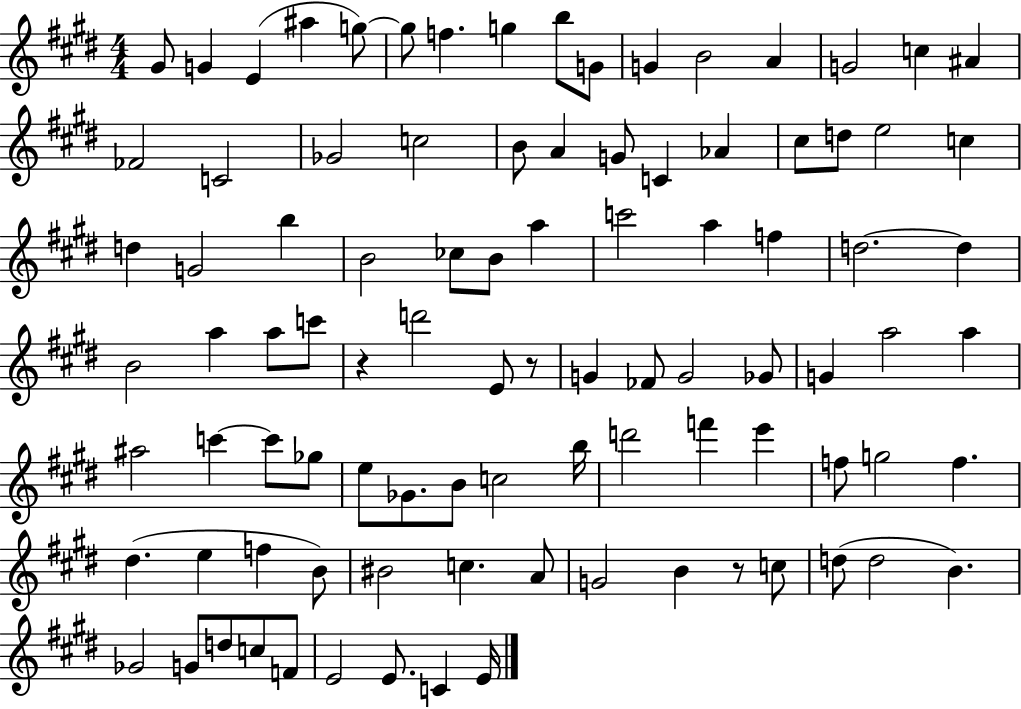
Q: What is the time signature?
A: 4/4